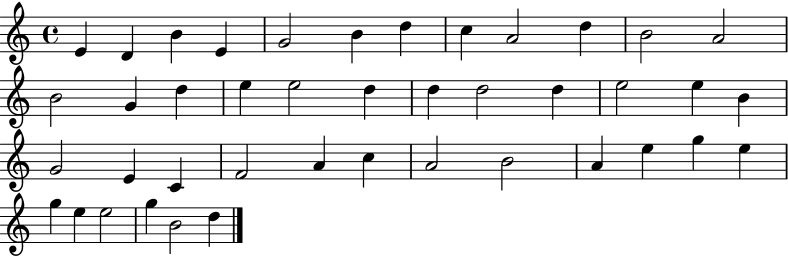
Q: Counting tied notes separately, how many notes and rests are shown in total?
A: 42